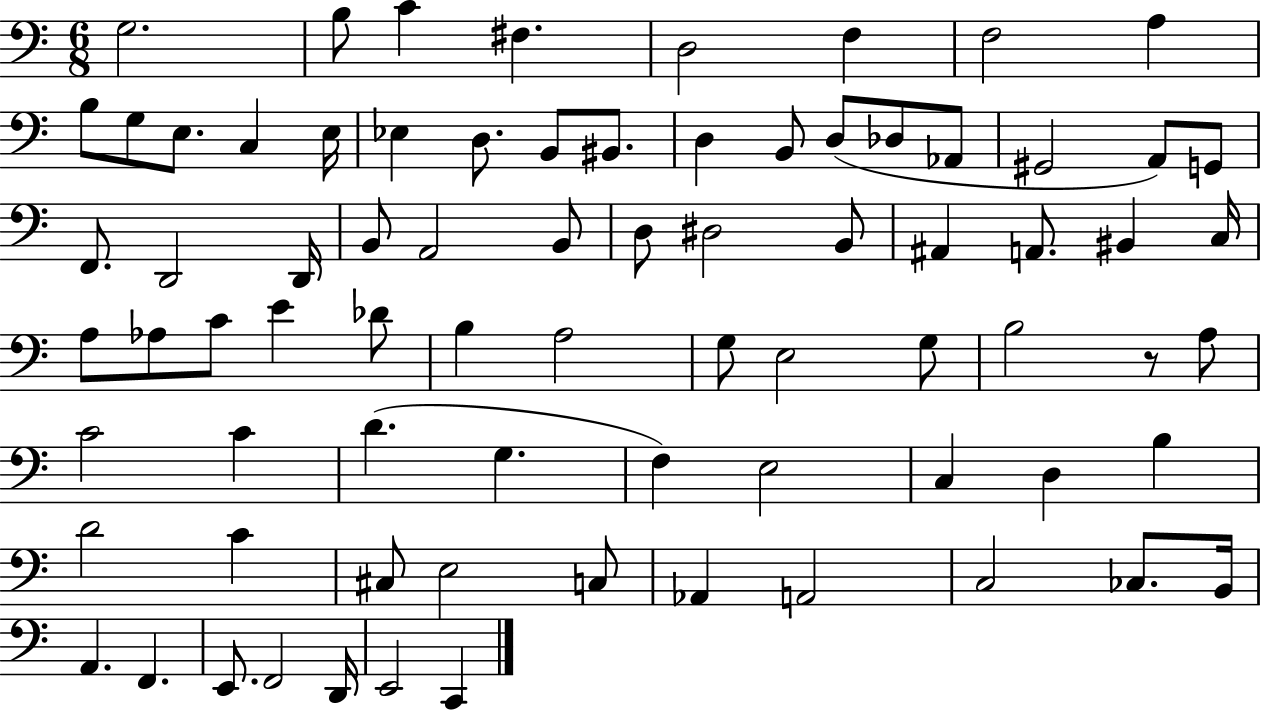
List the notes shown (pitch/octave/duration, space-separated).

G3/h. B3/e C4/q F#3/q. D3/h F3/q F3/h A3/q B3/e G3/e E3/e. C3/q E3/s Eb3/q D3/e. B2/e B#2/e. D3/q B2/e D3/e Db3/e Ab2/e G#2/h A2/e G2/e F2/e. D2/h D2/s B2/e A2/h B2/e D3/e D#3/h B2/e A#2/q A2/e. B#2/q C3/s A3/e Ab3/e C4/e E4/q Db4/e B3/q A3/h G3/e E3/h G3/e B3/h R/e A3/e C4/h C4/q D4/q. G3/q. F3/q E3/h C3/q D3/q B3/q D4/h C4/q C#3/e E3/h C3/e Ab2/q A2/h C3/h Cb3/e. B2/s A2/q. F2/q. E2/e. F2/h D2/s E2/h C2/q